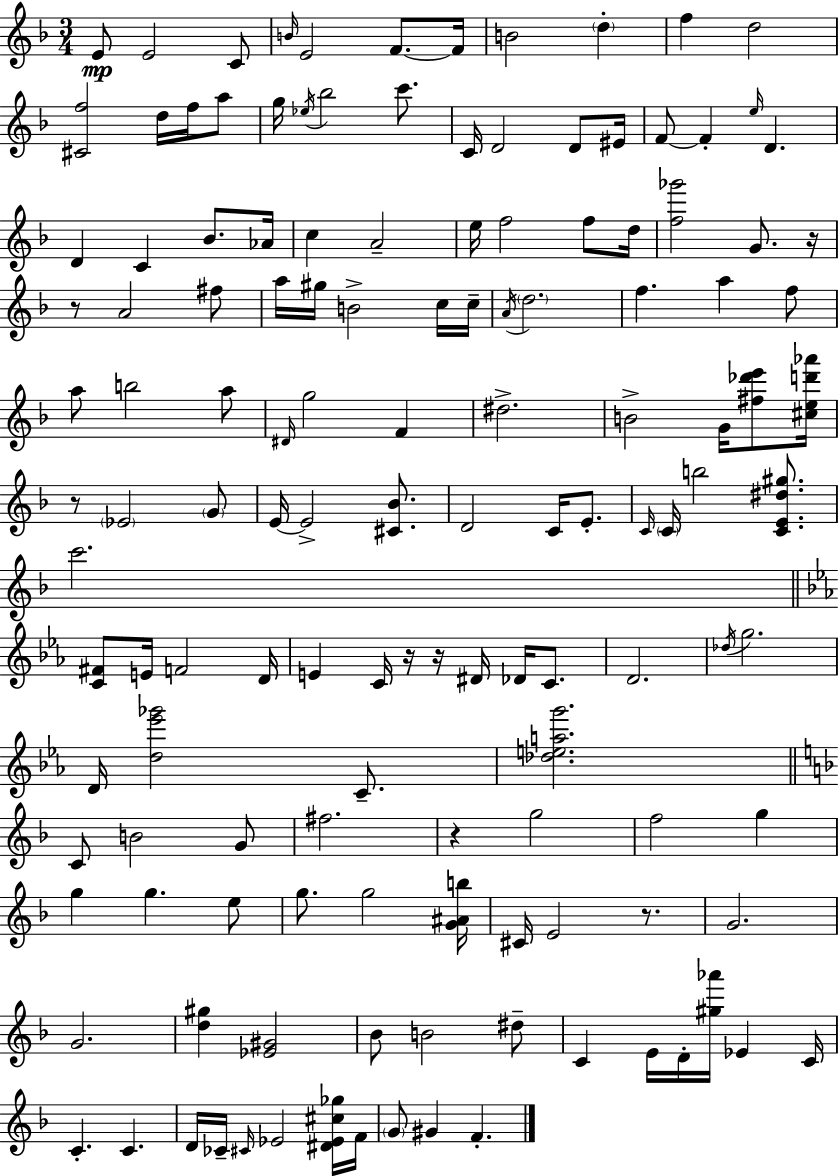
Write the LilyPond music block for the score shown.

{
  \clef treble
  \numericTimeSignature
  \time 3/4
  \key f \major
  e'8\mp e'2 c'8 | \grace { b'16 } e'2 f'8.~ f'16 | b'2 \parenthesize d''4-. | f''4 d''2 | \break <cis' f''>2 d''16 f''16 a''8 | g''16 \acciaccatura { ees''16 } bes''2 c'''8. | c'16 d'2 d'8 eis'16 | f'8~ f'4-. \grace { e''16 } d'4. | \break d'4 c'4 bes'8. aes'16 | c''4 a'2-- | e''16 f''2 f''8 d''16 | <f'' ges'''>2 g'8. r16 | \break r8 a'2 fis''8 | a''16 gis''16 b'2-> c''16 c''16-- | \acciaccatura { a'16 } \parenthesize d''2. | f''4. a''4 f''8 | \break a''8 b''2 a''8 | \grace { dis'16 } g''2 f'4 | dis''2.-> | b'2-> g'16 <fis'' des''' e'''>8 <cis'' e'' d''' aes'''>16 | \break r8 \parenthesize ees'2 \parenthesize g'8 | e'16~ e'2-> <cis' bes'>8. | d'2 c'16 e'8.-. | \grace { c'16 } \parenthesize c'16 b''2 <c' e' dis'' gis''>8. | \break c'''2. | \bar "||" \break \key ees \major <c' fis'>8 e'16 f'2 d'16 | e'4 c'16 r16 r16 dis'16 des'16 c'8. | d'2. | \acciaccatura { des''16 } g''2. | \break d'16 <d'' ees''' ges'''>2 c'8.-- | <des'' e'' a'' g'''>2. | \bar "||" \break \key f \major c'8 b'2 g'8 | fis''2. | r4 g''2 | f''2 g''4 | \break g''4 g''4. e''8 | g''8. g''2 <g' ais' b''>16 | cis'16 e'2 r8. | g'2. | \break g'2. | <d'' gis''>4 <ees' gis'>2 | bes'8 b'2 dis''8-- | c'4 e'16 d'16-. <gis'' aes'''>16 ees'4 c'16 | \break c'4.-. c'4. | d'16 ces'16-- \grace { cis'16 } ees'2 <dis' ees' cis'' ges''>16 f'16 | \parenthesize g'8 gis'4 f'4.-. | \bar "|."
}